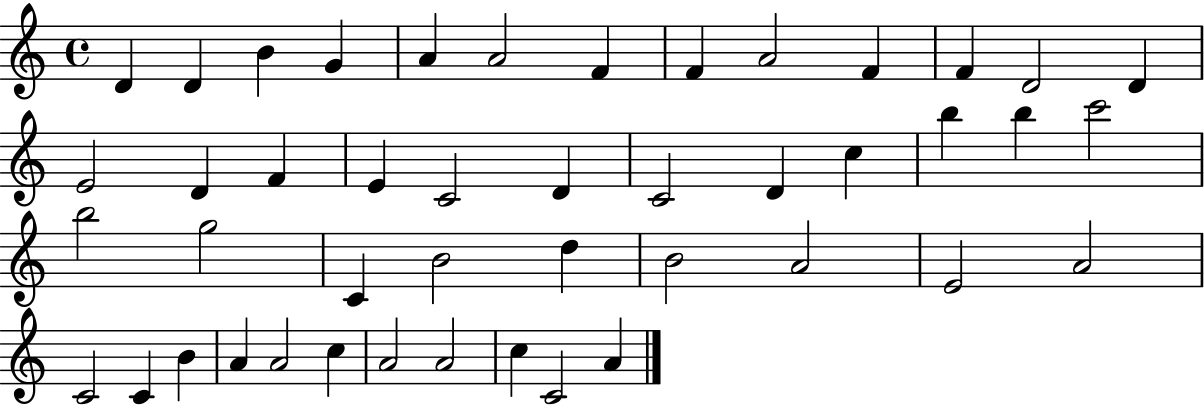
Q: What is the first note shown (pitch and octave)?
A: D4